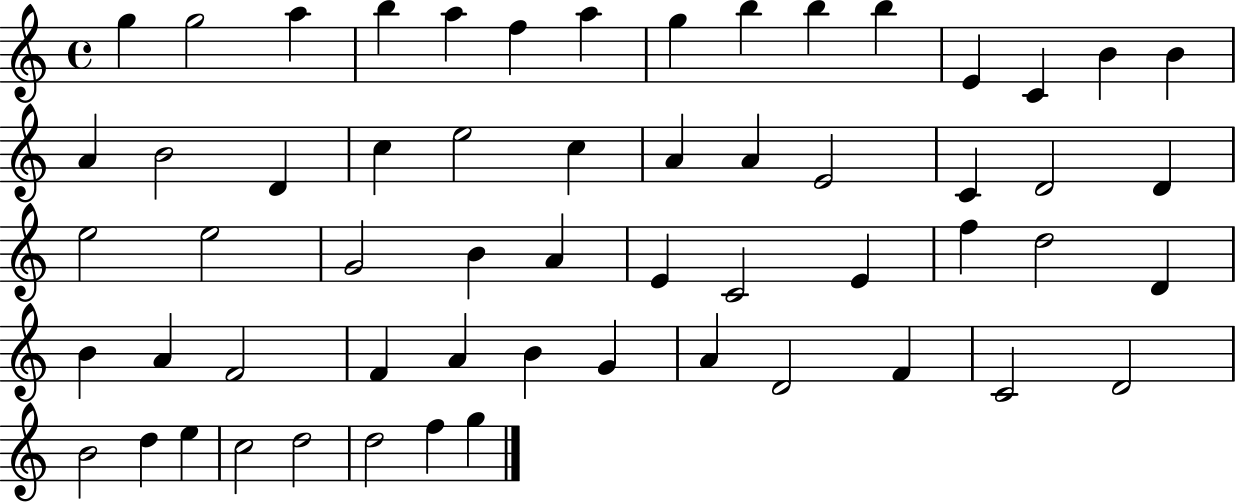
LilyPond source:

{
  \clef treble
  \time 4/4
  \defaultTimeSignature
  \key c \major
  g''4 g''2 a''4 | b''4 a''4 f''4 a''4 | g''4 b''4 b''4 b''4 | e'4 c'4 b'4 b'4 | \break a'4 b'2 d'4 | c''4 e''2 c''4 | a'4 a'4 e'2 | c'4 d'2 d'4 | \break e''2 e''2 | g'2 b'4 a'4 | e'4 c'2 e'4 | f''4 d''2 d'4 | \break b'4 a'4 f'2 | f'4 a'4 b'4 g'4 | a'4 d'2 f'4 | c'2 d'2 | \break b'2 d''4 e''4 | c''2 d''2 | d''2 f''4 g''4 | \bar "|."
}